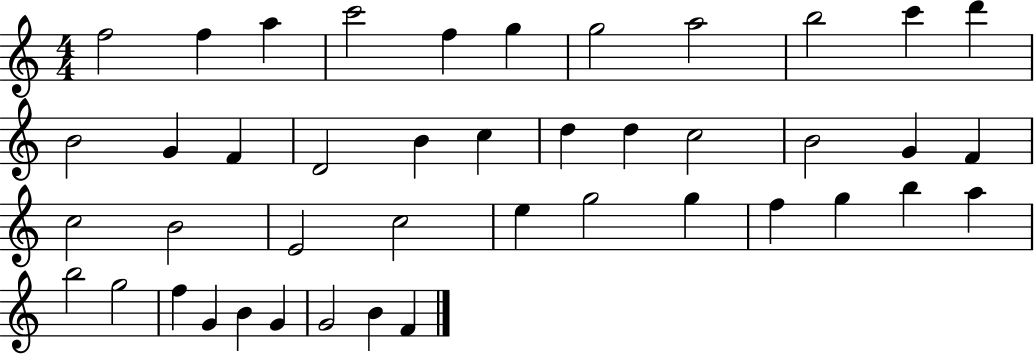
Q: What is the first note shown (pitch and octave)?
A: F5